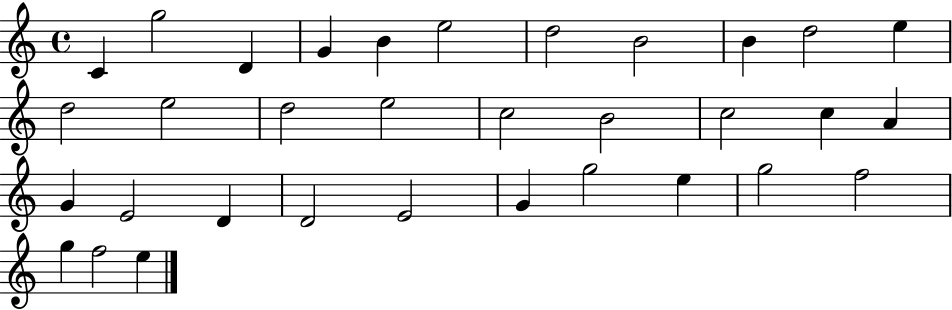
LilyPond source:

{
  \clef treble
  \time 4/4
  \defaultTimeSignature
  \key c \major
  c'4 g''2 d'4 | g'4 b'4 e''2 | d''2 b'2 | b'4 d''2 e''4 | \break d''2 e''2 | d''2 e''2 | c''2 b'2 | c''2 c''4 a'4 | \break g'4 e'2 d'4 | d'2 e'2 | g'4 g''2 e''4 | g''2 f''2 | \break g''4 f''2 e''4 | \bar "|."
}